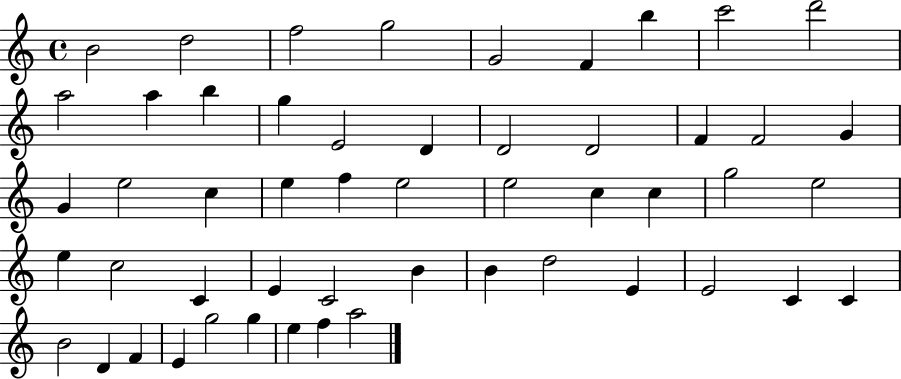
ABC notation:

X:1
T:
M:C
L:1/8
K:C
B4 d4 | f4 g4 | G4 F2 b2 | c'4 d'4 |
a4 a2 b2 | g2 E4 D2 | D4 D4 | F2 F4 G2 |
G2 e4 c2 | e2 f2 e4 | e4 c2 c2 | g4 e4 |
e2 c4 C2 | E2 C4 B2 | B2 d4 E2 | E4 C2 C2 |
B4 D2 F2 | E2 g4 g2 | e2 f2 a4 |]